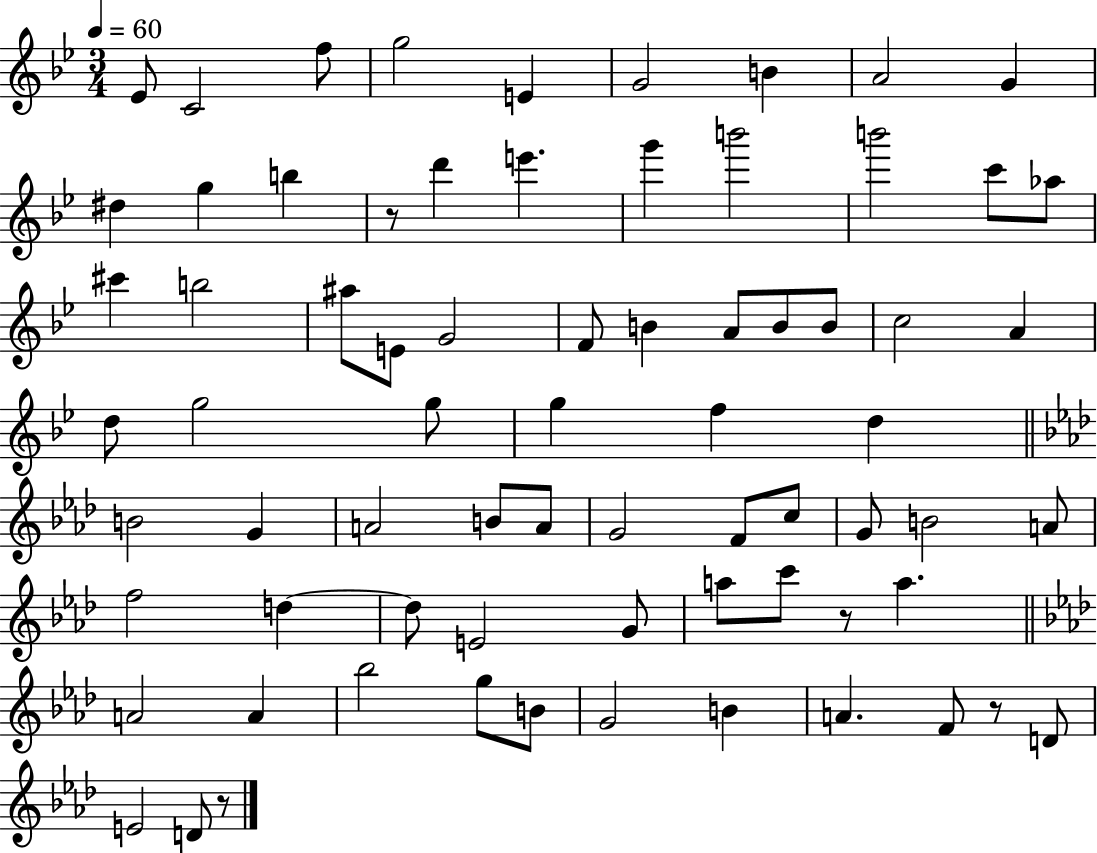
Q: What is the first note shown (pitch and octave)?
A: Eb4